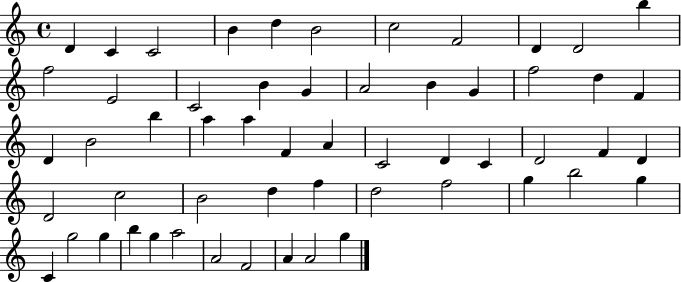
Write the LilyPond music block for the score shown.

{
  \clef treble
  \time 4/4
  \defaultTimeSignature
  \key c \major
  d'4 c'4 c'2 | b'4 d''4 b'2 | c''2 f'2 | d'4 d'2 b''4 | \break f''2 e'2 | c'2 b'4 g'4 | a'2 b'4 g'4 | f''2 d''4 f'4 | \break d'4 b'2 b''4 | a''4 a''4 f'4 a'4 | c'2 d'4 c'4 | d'2 f'4 d'4 | \break d'2 c''2 | b'2 d''4 f''4 | d''2 f''2 | g''4 b''2 g''4 | \break c'4 g''2 g''4 | b''4 g''4 a''2 | a'2 f'2 | a'4 a'2 g''4 | \break \bar "|."
}